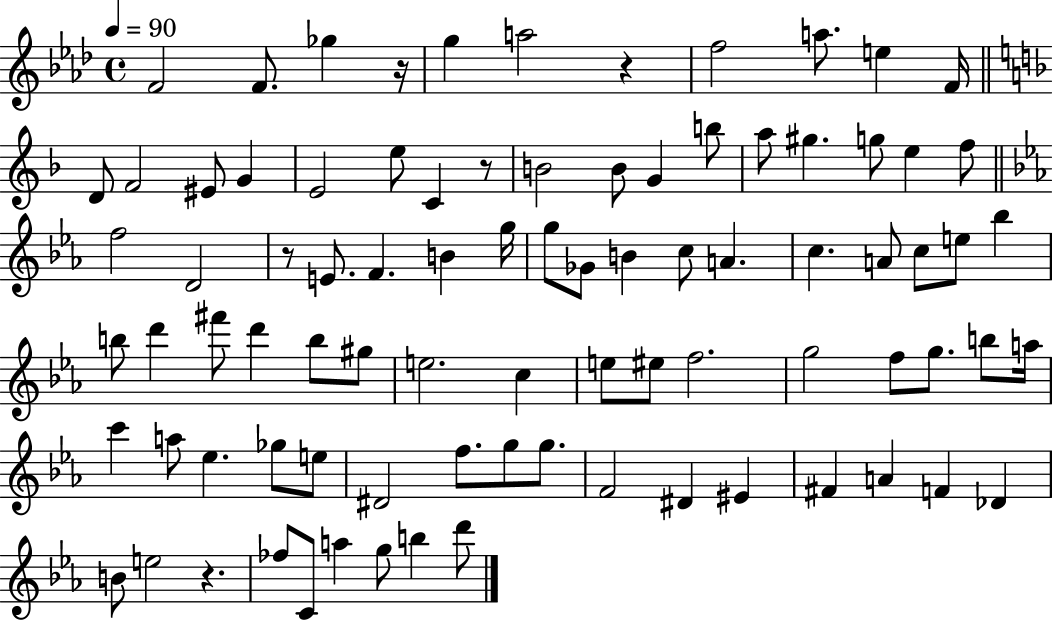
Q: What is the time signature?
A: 4/4